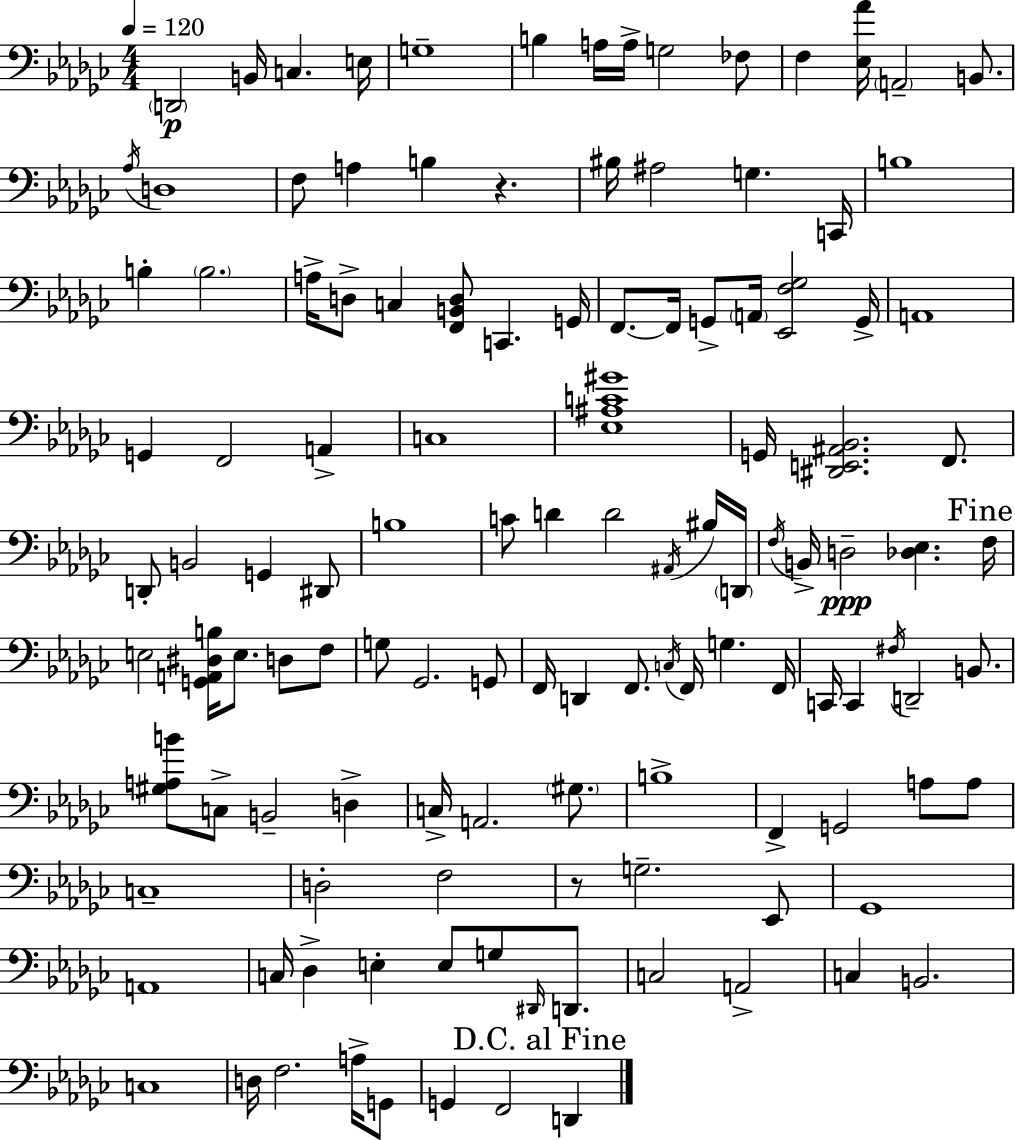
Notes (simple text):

D2/h B2/s C3/q. E3/s G3/w B3/q A3/s A3/s G3/h Fb3/e F3/q [Eb3,Ab4]/s A2/h B2/e. {Ab3/s} D3/w F3/e A3/q B3/q R/q. B#3/s A#3/h G3/q. C2/s B3/w B3/q B3/h. A3/s D3/e C3/q [F2,B2,D3]/e C2/q. G2/s F2/e. F2/s G2/e A2/s [Eb2,F3,Gb3]/h G2/s A2/w G2/q F2/h A2/q C3/w [Eb3,A#3,C4,G#4]/w G2/s [D#2,E2,A#2,Bb2]/h. F2/e. D2/e B2/h G2/q D#2/e B3/w C4/e D4/q D4/h {A#2/s} B#3/s D2/s {F3/s} B2/s D3/h [Db3,Eb3]/q. F3/s E3/h [G2,A2,D#3,B3]/s E3/e. D3/e F3/e G3/e Gb2/h. G2/e F2/s D2/q F2/e. {C3/s} F2/s G3/q. F2/s C2/s C2/q {F#3/s} D2/h B2/e. [G#3,A3,B4]/e C3/e B2/h D3/q C3/s A2/h. G#3/e. B3/w F2/q G2/h A3/e A3/e C3/w D3/h F3/h R/e G3/h. Eb2/e Gb2/w A2/w C3/s Db3/q E3/q E3/e G3/e {D#2/s} D2/e. C3/h A2/h C3/q B2/h. C3/w D3/s F3/h. A3/s G2/e G2/q F2/h D2/q